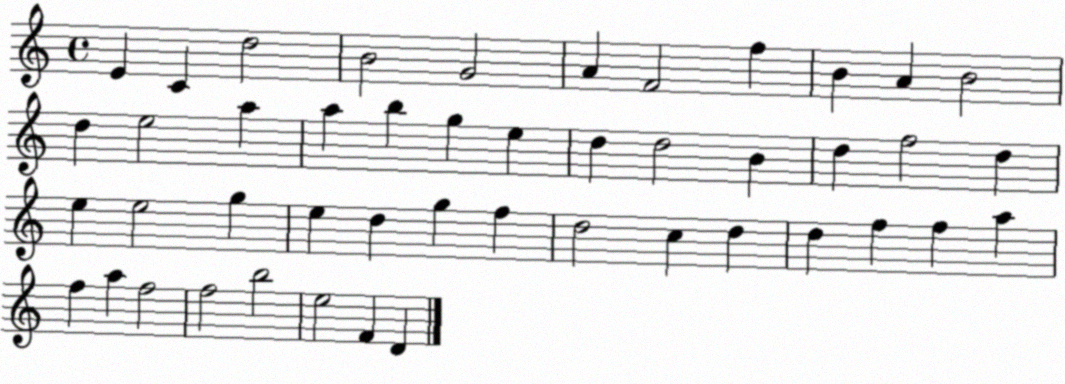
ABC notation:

X:1
T:
M:C
L:1/8
K:C
E2 C2 d4 | B4 G4 | A2 F4 f2 | B2 A2 B4 |
d2 e4 a2 | a2 b2 g2 e2 | d2 d4 B2 | d2 f4 d2 |
e2 e4 g2 | e2 d2 g2 f2 | d4 c2 d2 | d2 f2 f2 a2 |
f2 a2 f4 | f4 b4 | e4 F2 D2 |]